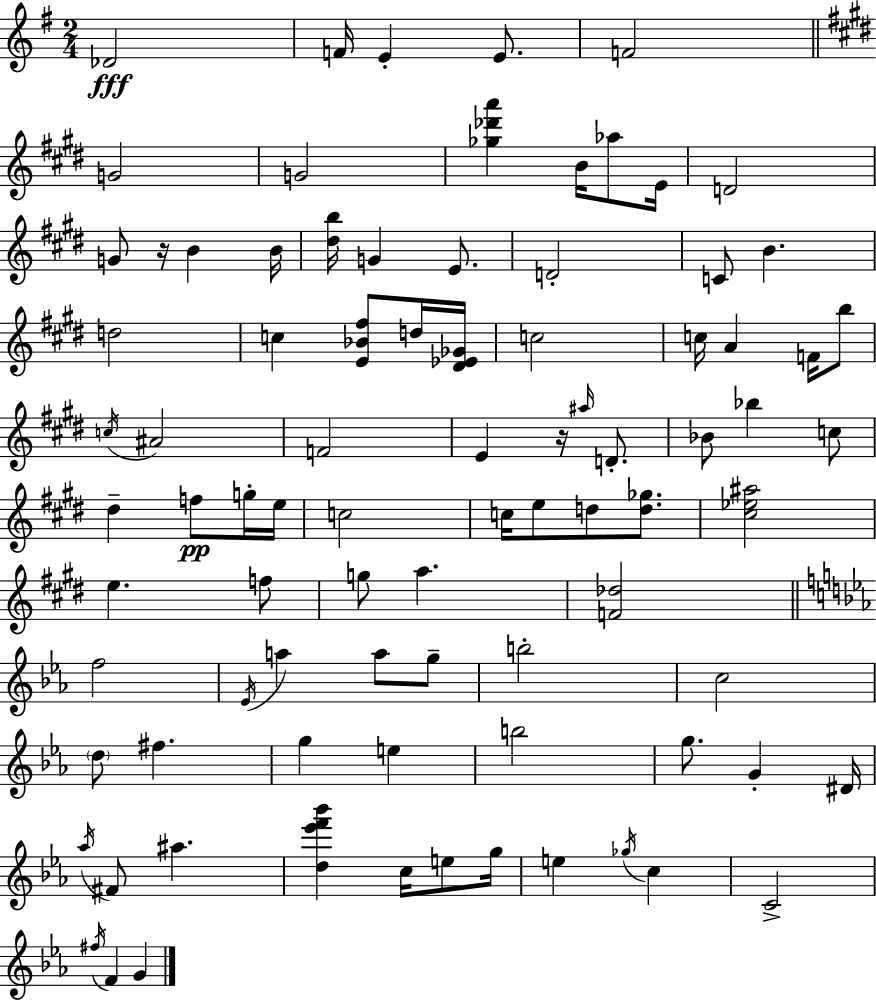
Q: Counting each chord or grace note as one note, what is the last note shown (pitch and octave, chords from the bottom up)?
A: G4